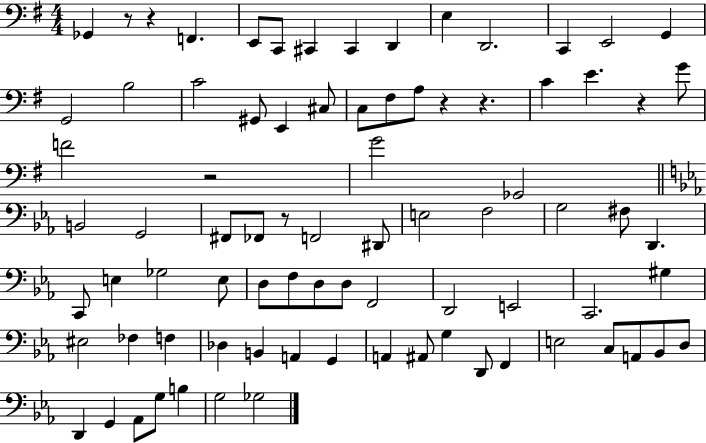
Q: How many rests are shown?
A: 7